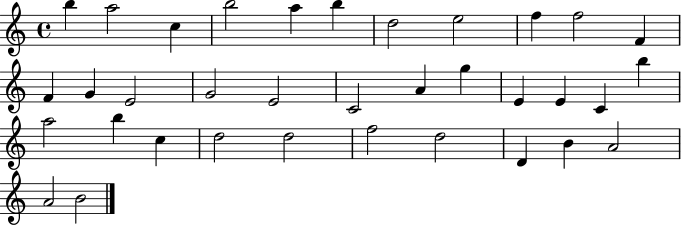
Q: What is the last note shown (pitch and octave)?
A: B4